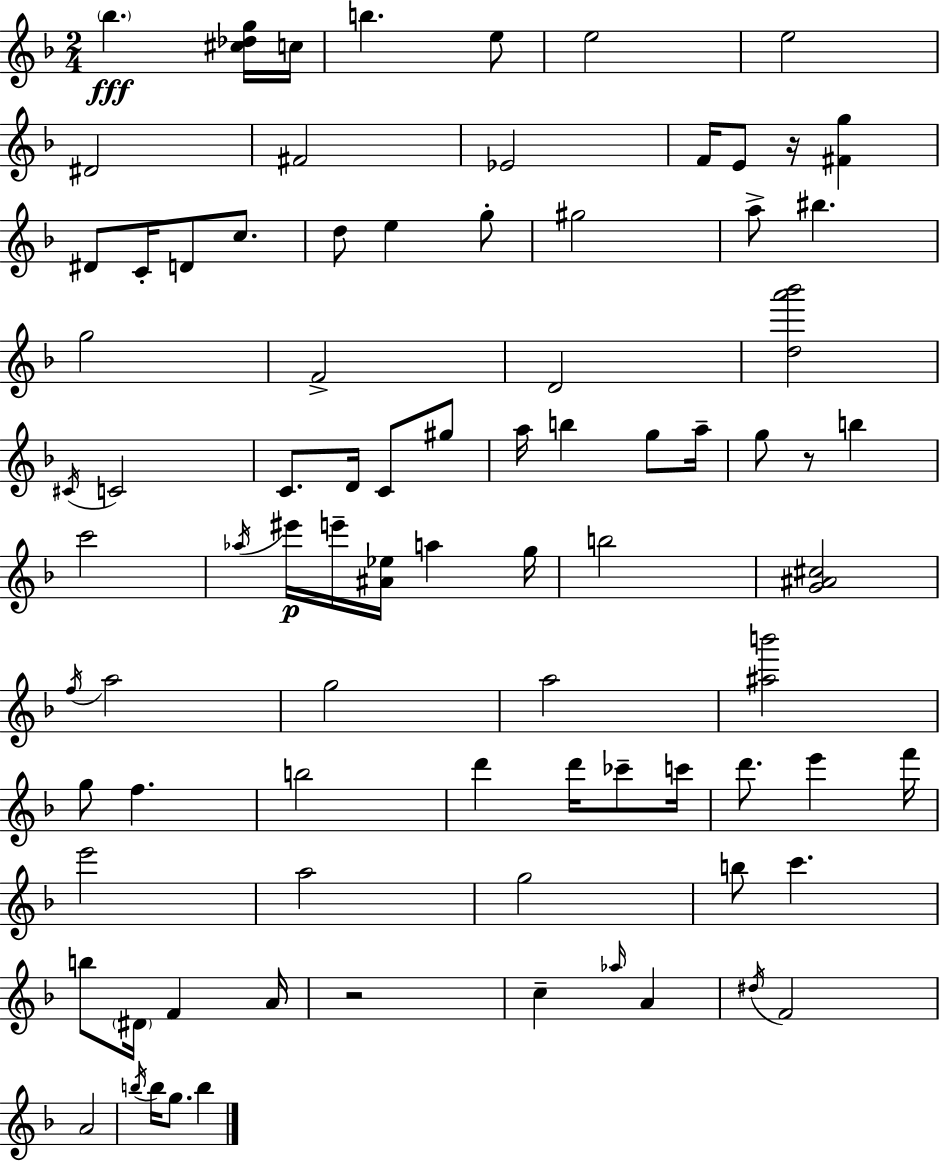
Bb5/q. [C#5,Db5,G5]/s C5/s B5/q. E5/e E5/h E5/h D#4/h F#4/h Eb4/h F4/s E4/e R/s [F#4,G5]/q D#4/e C4/s D4/e C5/e. D5/e E5/q G5/e G#5/h A5/e B#5/q. G5/h F4/h D4/h [D5,A6,Bb6]/h {C#4/s} C4/h C4/e. D4/s C4/e G#5/e A5/s B5/q G5/e A5/s G5/e R/e B5/q C6/h {Ab5/s} E#6/s E6/s [A#4,Eb5]/s A5/q G5/s B5/h [G4,A#4,C#5]/h {F5/s} A5/h G5/h A5/h [A#5,B6]/h G5/e F5/q. B5/h D6/q D6/s Cb6/e C6/s D6/e. E6/q F6/s E6/h A5/h G5/h B5/e C6/q. B5/e D#4/s F4/q A4/s R/h C5/q {Ab5/s} A4/q {D#5/s} F4/h A4/h {B5/s} B5/s G5/e. B5/q